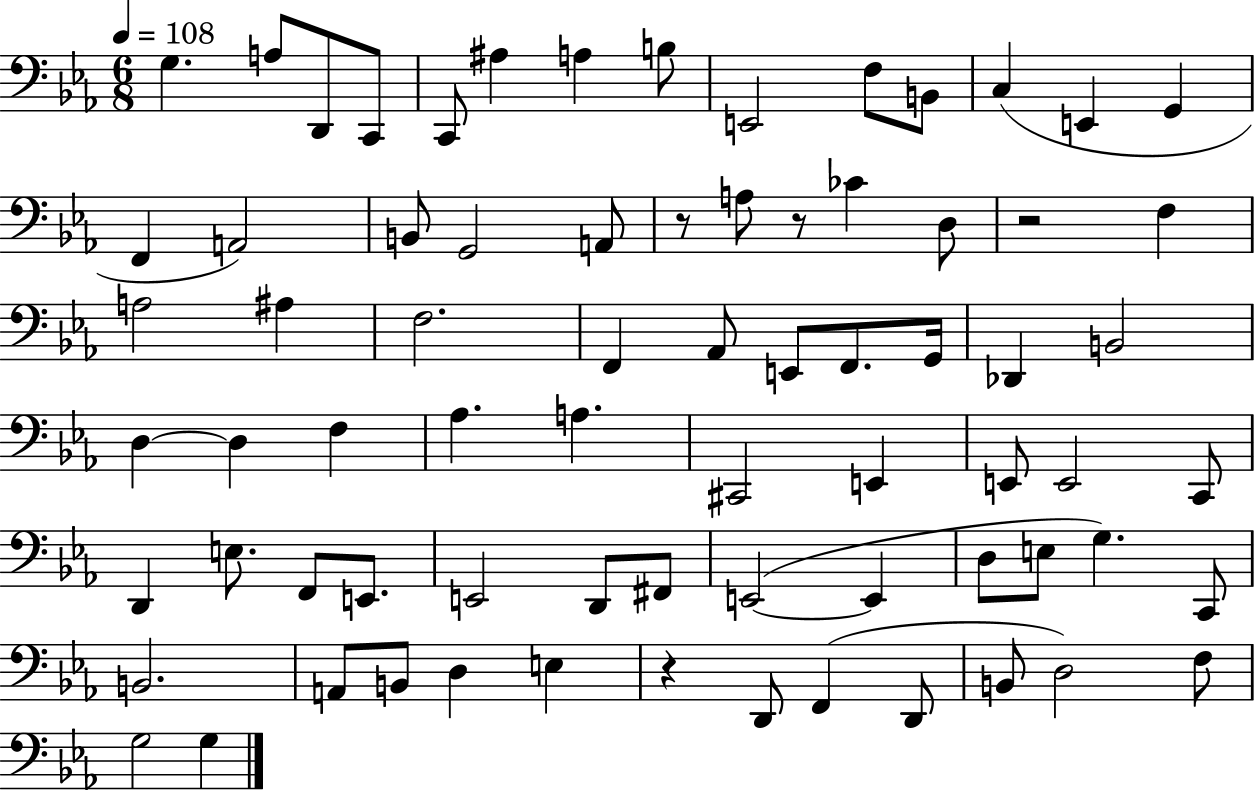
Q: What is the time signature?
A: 6/8